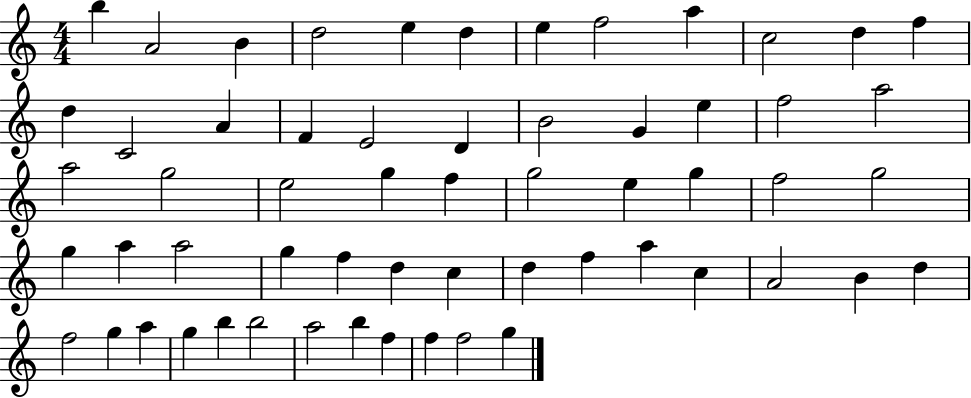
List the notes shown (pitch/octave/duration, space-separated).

B5/q A4/h B4/q D5/h E5/q D5/q E5/q F5/h A5/q C5/h D5/q F5/q D5/q C4/h A4/q F4/q E4/h D4/q B4/h G4/q E5/q F5/h A5/h A5/h G5/h E5/h G5/q F5/q G5/h E5/q G5/q F5/h G5/h G5/q A5/q A5/h G5/q F5/q D5/q C5/q D5/q F5/q A5/q C5/q A4/h B4/q D5/q F5/h G5/q A5/q G5/q B5/q B5/h A5/h B5/q F5/q F5/q F5/h G5/q